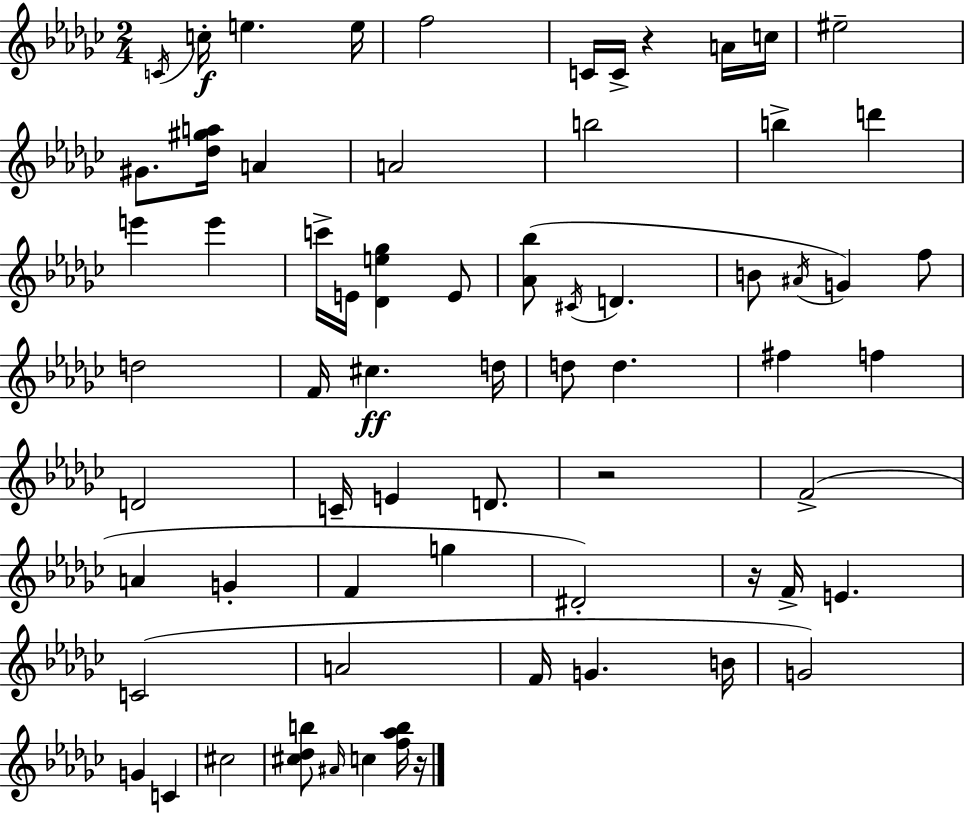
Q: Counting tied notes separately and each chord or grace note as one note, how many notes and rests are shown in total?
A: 67